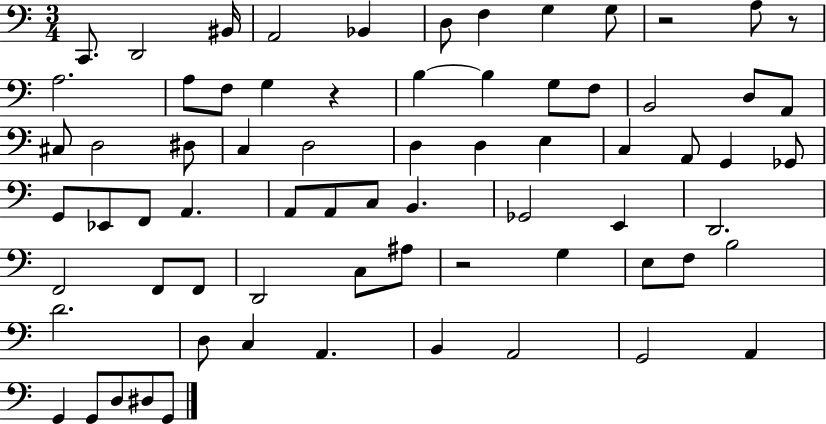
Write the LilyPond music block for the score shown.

{
  \clef bass
  \numericTimeSignature
  \time 3/4
  \key c \major
  c,8. d,2 bis,16 | a,2 bes,4 | d8 f4 g4 g8 | r2 a8 r8 | \break a2. | a8 f8 g4 r4 | b4~ b4 g8 f8 | b,2 d8 a,8 | \break cis8 d2 dis8 | c4 d2 | d4 d4 e4 | c4 a,8 g,4 ges,8 | \break g,8 ees,8 f,8 a,4. | a,8 a,8 c8 b,4. | ges,2 e,4 | d,2. | \break f,2 f,8 f,8 | d,2 c8 ais8 | r2 g4 | e8 f8 b2 | \break d'2. | d8 c4 a,4. | b,4 a,2 | g,2 a,4 | \break g,4 g,8 d8 dis8 g,8 | \bar "|."
}